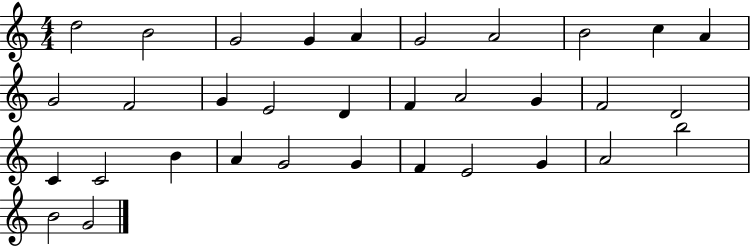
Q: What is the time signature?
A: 4/4